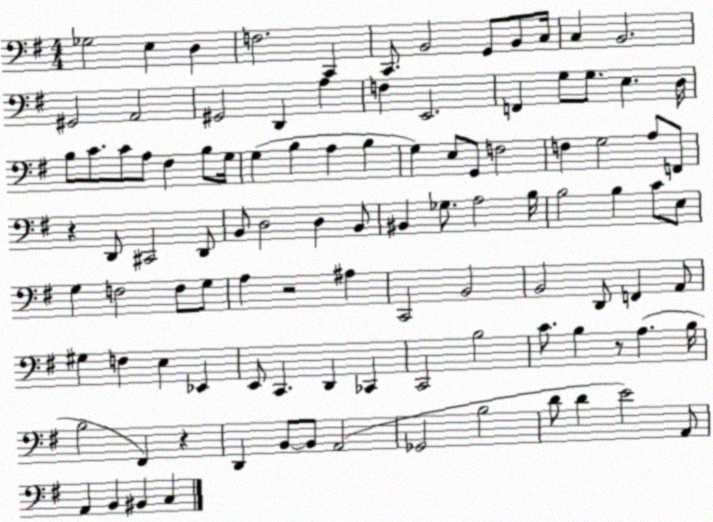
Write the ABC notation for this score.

X:1
T:
M:4/4
L:1/8
K:G clef=bass
_G,4 E,2 D,2 | =F,6 C,,2 | C,,3/2 B,,4 G,, B,, C,/2 | C,2 B,,6 |
^G,,4 A,,4 | ^G,,4 D,,2 A,2 | =F,2 E,,6 | =F,,2 G, G,3/2 E,3 D,/2 |
B, C3/2 C A, F,2 B, G,/2 | (G,2 B,2 A,2 B,2 | G,2) E, G,, =F,4 | =F,2 G,4 A, =F,, |
z2 D,, ^C,,4 D,, | B,, D,4 D,2 B,, | ^B,,2 _G,3/2 A,4 =B,/2 | B,4 B,2 C E, |
G,2 =F,4 =F, G, | A,2 z4 ^A,2 | C,,4 B,,4 | B,,4 D,, =F,,2 A,, |
^G,2 =F,2 E,2 _E,,2 | E,, C,,3 D,,2 _C,,2 | C,,4 B,4 | C3/2 B,2 z (A,3 B,/2 |
B,4 F,,2) z2 | D,,2 B,,- B,, (A,,4 | _G,,4 B,4 | D D2 E4) A,, |
A,,2 B,,2 ^B,,2 C,2 |]